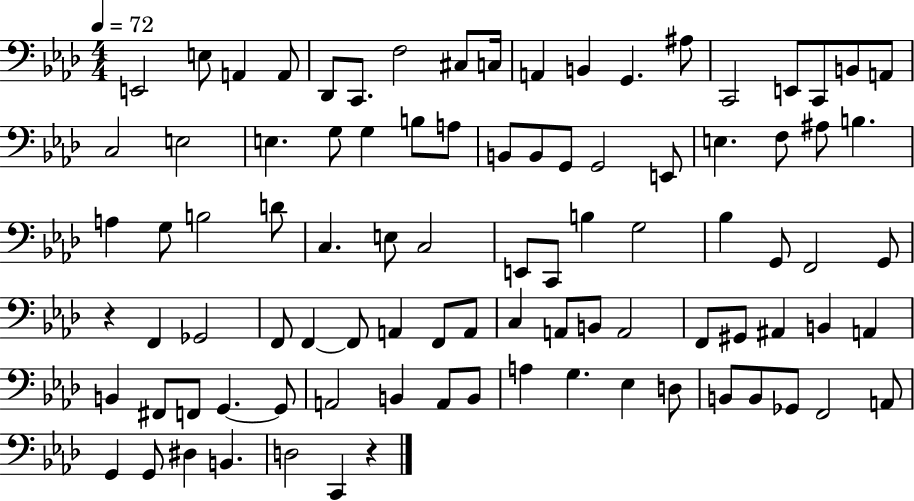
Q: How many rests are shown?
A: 2